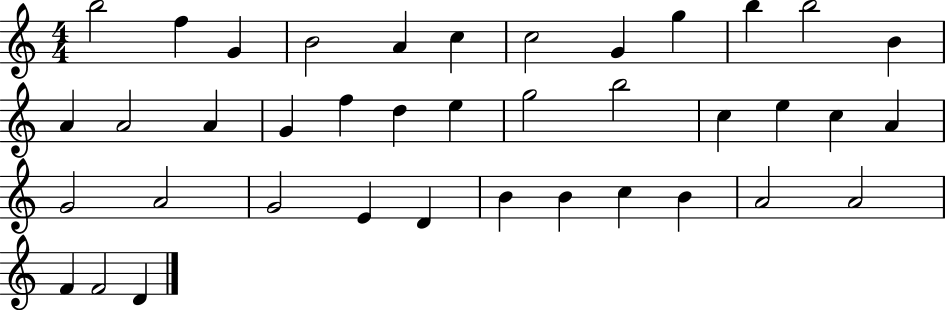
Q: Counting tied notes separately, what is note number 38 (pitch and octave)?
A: F4